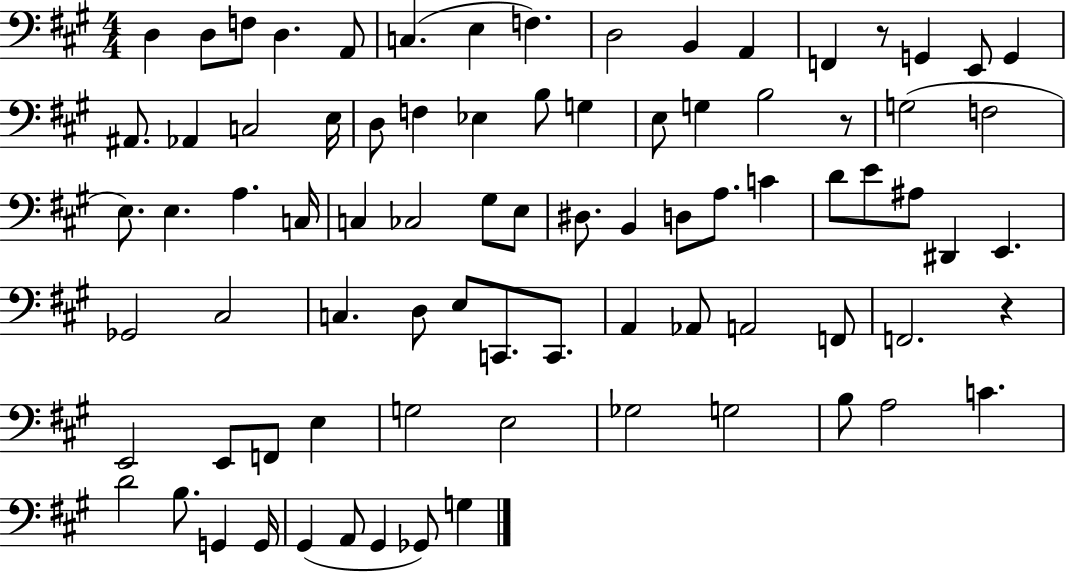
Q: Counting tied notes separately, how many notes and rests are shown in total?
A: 82